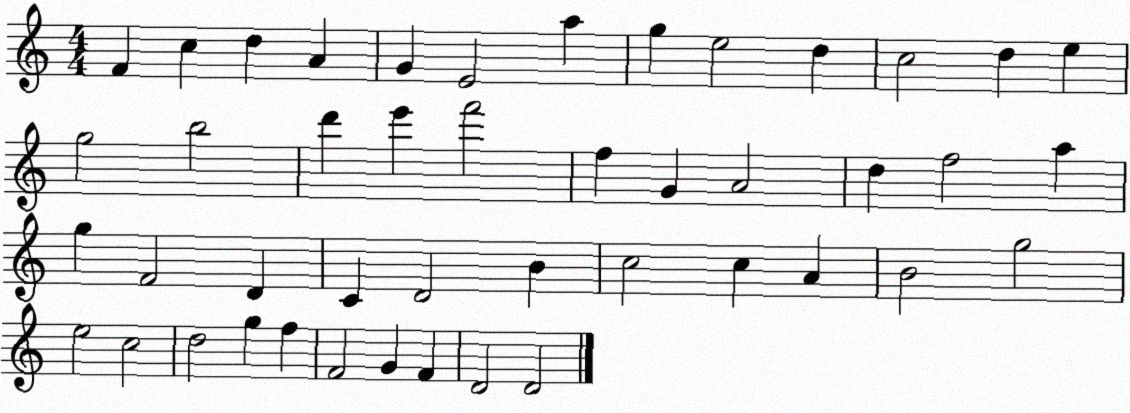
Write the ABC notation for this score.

X:1
T:
M:4/4
L:1/8
K:C
F2 c2 d2 A2 | G2 E4 a2 | g2 e4 d2 | c4 d2 e2 |
g4 b4 | d'2 e'2 f'4 | f2 G2 A4 | d2 f4 a2 |
g2 F4 D2 | C2 D4 B2 | c4 c2 A2 | B4 g4 |
e4 c4 | d4 g2 f2 | F4 G2 F2 | D4 D4 |]